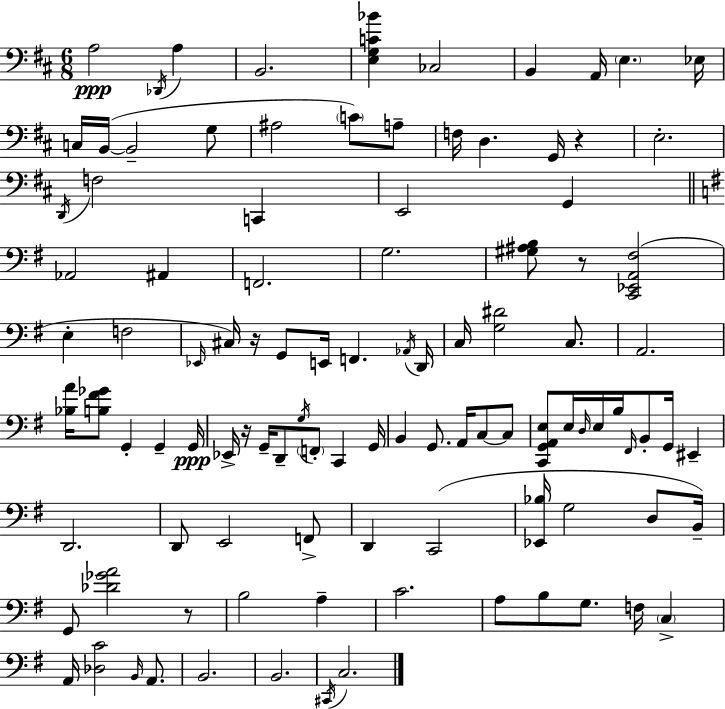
{
  \clef bass
  \numericTimeSignature
  \time 6/8
  \key d \major
  a2\ppp \acciaccatura { des,16 } a4 | b,2. | <e g c' bes'>4 ces2 | b,4 a,16 \parenthesize e4. ees16 | \break c16 b,16~( b,2-- g8 | ais2 \parenthesize c'8) a8-- | f16 d4. g,16 r4 | e2.-. | \break \acciaccatura { d,16 } f2 c,4 | e,2 g,4 | \bar "||" \break \key e \minor aes,2 ais,4 | f,2. | g2. | <gis ais b>8 r8 <c, ees, a, fis>2( | \break e4-. f2 | \grace { ees,16 } cis16) r16 g,8 e,16 f,4. \acciaccatura { aes,16 } d,16 | c16 <g dis'>2 c8. | a,2. | \break <bes a'>16 <b fis' ges'>8 g,4-. g,4-- g,16\ppp | ees,16-> r16 g,16-- d,8-- \acciaccatura { g16 } \parenthesize f,8-. c,4 g,16 | b,4 g,8. a,16 c8~ c8 | <c, g, a, e>8 e16 \grace { d16 } e16 b16 \grace { fis,16 } b,8-. g,16 eis,4-- | \break d,2. | d,8 e,2 f,8-> | d,4 c,2( | <ees, bes>16 g2 d8 b,16--) | \break g,8 <des' ges' a'>2 r8 | b2 a4-- | c'2. | a8 b8 g8. f16 \parenthesize c4-> | \break a,16 <des c'>2 \grace { b,16 } a,8. | b,2. | b,2. | \acciaccatura { cis,16 } c2. | \break \bar "|."
}